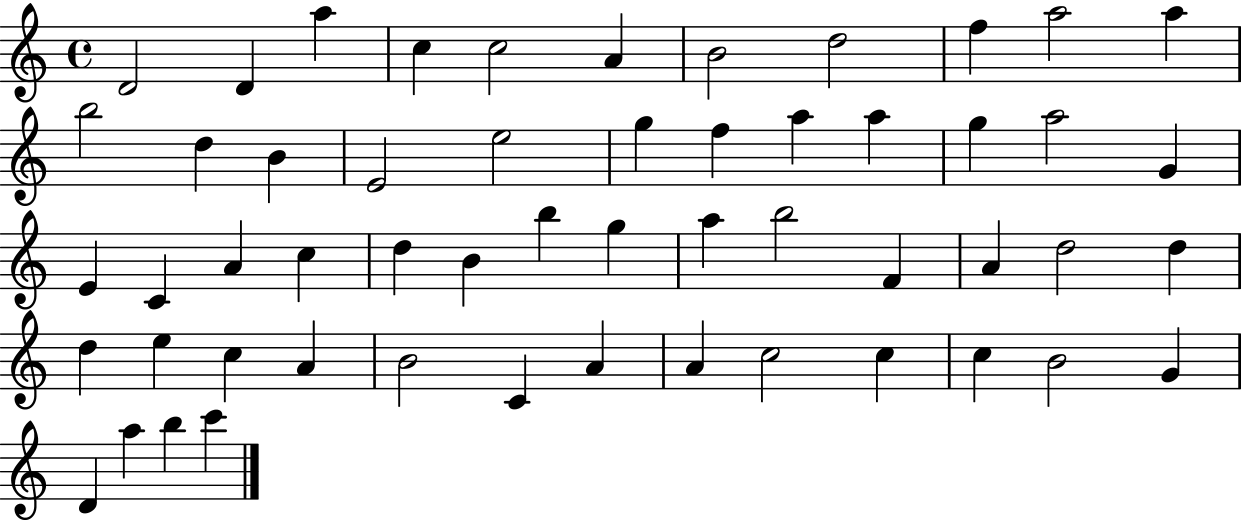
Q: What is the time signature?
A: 4/4